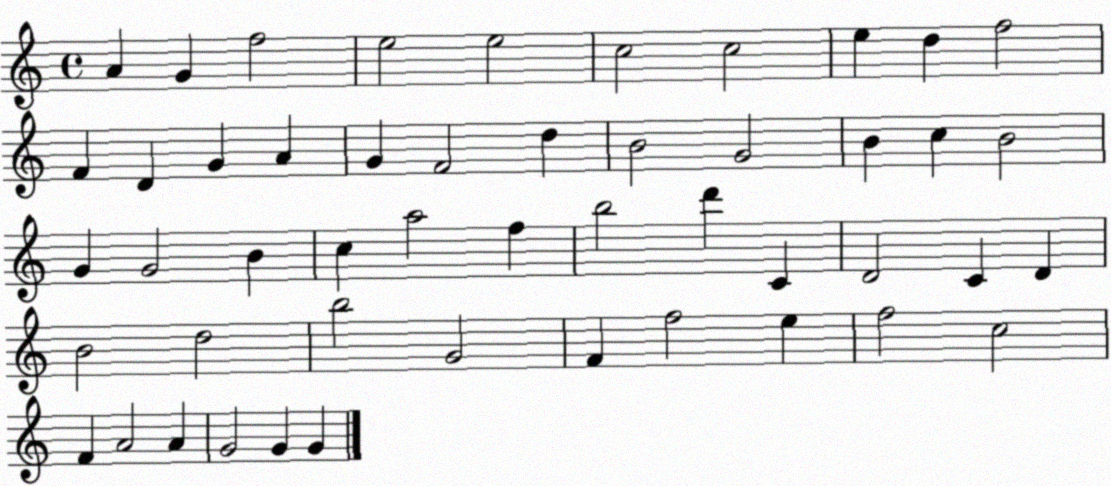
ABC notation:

X:1
T:
M:C
L:1/8
K:C
A2 G2 f4 | e4 e4 | c4 c4 | e2 d2 f4 |
F2 D2 G2 A2 | G2 F4 d2 | B4 G4 | B2 c2 B4 |
G2 G4 B2 | c2 a4 f2 | b4 d'2 C2 | D4 C2 D2 |
B4 d4 | b4 G4 | F2 f4 e2 | f4 c4 |
F2 A4 A2 | G4 G2 G2 |]